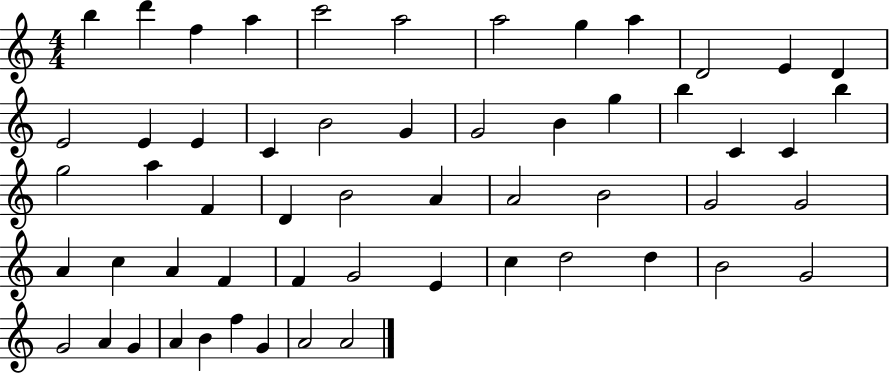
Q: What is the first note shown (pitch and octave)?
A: B5